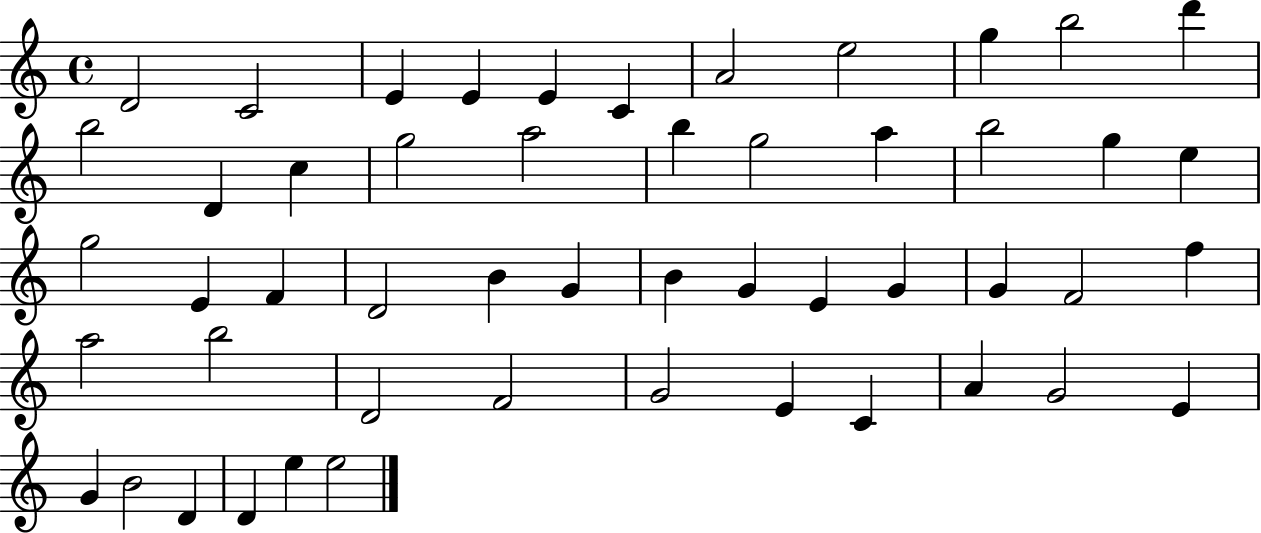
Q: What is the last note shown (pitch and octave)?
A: E5